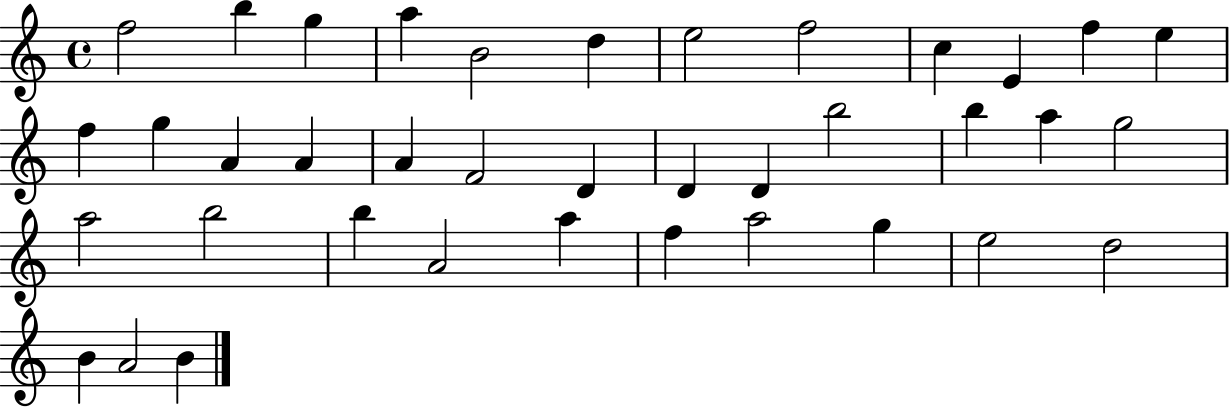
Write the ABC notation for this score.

X:1
T:
M:C
L:1/8
K:C
f4 b2 g2 | a2 B4 d2 | e4 f4 | c2 E2 f2 e2 |
f2 g2 A2 A2 | A2 F4 D2 | D2 D2 b4 | b2 a2 g4 |
a4 b4 | b2 A4 a2 | f2 a4 g2 | e4 d4 |
B2 A4 B2 |]